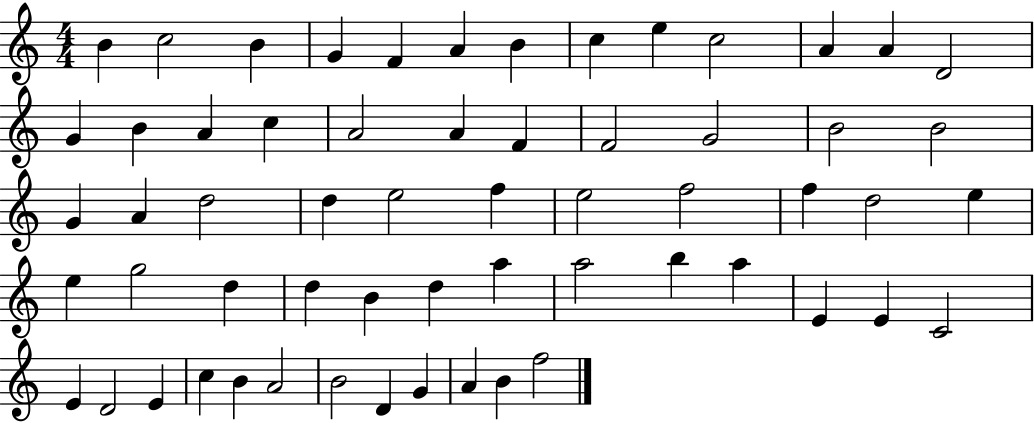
X:1
T:
M:4/4
L:1/8
K:C
B2 c4 B2 | G2 F2 A2 B2 | c2 e2 c4 | A2 A2 D4 |
G2 B2 A2 c2 | A4 A2 F2 | F4 G4 | B4 B4 |
G2 A2 d4 | d2 e4 f2 | e4 f4 | f2 d4 e2 |
e2 g4 d2 | d2 B2 d2 a2 | a4 b2 a2 | E2 E2 C4 |
E2 D4 E2 | c2 B2 A4 | B4 D2 G2 | A2 B2 f4 |]